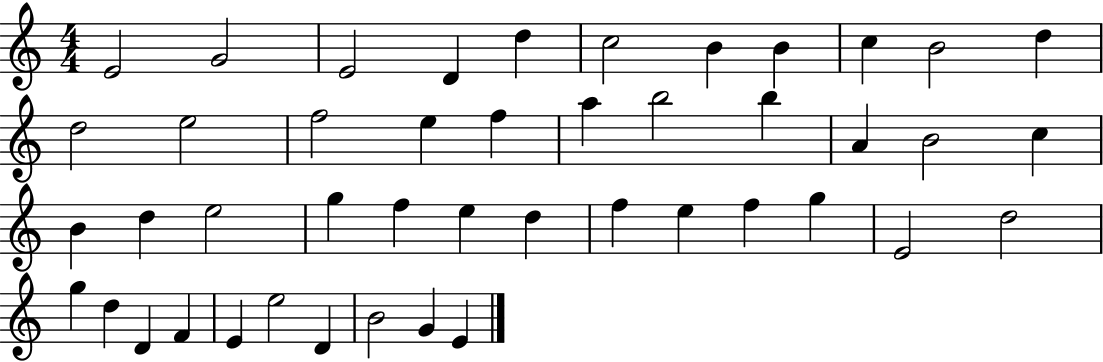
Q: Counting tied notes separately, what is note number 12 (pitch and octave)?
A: D5